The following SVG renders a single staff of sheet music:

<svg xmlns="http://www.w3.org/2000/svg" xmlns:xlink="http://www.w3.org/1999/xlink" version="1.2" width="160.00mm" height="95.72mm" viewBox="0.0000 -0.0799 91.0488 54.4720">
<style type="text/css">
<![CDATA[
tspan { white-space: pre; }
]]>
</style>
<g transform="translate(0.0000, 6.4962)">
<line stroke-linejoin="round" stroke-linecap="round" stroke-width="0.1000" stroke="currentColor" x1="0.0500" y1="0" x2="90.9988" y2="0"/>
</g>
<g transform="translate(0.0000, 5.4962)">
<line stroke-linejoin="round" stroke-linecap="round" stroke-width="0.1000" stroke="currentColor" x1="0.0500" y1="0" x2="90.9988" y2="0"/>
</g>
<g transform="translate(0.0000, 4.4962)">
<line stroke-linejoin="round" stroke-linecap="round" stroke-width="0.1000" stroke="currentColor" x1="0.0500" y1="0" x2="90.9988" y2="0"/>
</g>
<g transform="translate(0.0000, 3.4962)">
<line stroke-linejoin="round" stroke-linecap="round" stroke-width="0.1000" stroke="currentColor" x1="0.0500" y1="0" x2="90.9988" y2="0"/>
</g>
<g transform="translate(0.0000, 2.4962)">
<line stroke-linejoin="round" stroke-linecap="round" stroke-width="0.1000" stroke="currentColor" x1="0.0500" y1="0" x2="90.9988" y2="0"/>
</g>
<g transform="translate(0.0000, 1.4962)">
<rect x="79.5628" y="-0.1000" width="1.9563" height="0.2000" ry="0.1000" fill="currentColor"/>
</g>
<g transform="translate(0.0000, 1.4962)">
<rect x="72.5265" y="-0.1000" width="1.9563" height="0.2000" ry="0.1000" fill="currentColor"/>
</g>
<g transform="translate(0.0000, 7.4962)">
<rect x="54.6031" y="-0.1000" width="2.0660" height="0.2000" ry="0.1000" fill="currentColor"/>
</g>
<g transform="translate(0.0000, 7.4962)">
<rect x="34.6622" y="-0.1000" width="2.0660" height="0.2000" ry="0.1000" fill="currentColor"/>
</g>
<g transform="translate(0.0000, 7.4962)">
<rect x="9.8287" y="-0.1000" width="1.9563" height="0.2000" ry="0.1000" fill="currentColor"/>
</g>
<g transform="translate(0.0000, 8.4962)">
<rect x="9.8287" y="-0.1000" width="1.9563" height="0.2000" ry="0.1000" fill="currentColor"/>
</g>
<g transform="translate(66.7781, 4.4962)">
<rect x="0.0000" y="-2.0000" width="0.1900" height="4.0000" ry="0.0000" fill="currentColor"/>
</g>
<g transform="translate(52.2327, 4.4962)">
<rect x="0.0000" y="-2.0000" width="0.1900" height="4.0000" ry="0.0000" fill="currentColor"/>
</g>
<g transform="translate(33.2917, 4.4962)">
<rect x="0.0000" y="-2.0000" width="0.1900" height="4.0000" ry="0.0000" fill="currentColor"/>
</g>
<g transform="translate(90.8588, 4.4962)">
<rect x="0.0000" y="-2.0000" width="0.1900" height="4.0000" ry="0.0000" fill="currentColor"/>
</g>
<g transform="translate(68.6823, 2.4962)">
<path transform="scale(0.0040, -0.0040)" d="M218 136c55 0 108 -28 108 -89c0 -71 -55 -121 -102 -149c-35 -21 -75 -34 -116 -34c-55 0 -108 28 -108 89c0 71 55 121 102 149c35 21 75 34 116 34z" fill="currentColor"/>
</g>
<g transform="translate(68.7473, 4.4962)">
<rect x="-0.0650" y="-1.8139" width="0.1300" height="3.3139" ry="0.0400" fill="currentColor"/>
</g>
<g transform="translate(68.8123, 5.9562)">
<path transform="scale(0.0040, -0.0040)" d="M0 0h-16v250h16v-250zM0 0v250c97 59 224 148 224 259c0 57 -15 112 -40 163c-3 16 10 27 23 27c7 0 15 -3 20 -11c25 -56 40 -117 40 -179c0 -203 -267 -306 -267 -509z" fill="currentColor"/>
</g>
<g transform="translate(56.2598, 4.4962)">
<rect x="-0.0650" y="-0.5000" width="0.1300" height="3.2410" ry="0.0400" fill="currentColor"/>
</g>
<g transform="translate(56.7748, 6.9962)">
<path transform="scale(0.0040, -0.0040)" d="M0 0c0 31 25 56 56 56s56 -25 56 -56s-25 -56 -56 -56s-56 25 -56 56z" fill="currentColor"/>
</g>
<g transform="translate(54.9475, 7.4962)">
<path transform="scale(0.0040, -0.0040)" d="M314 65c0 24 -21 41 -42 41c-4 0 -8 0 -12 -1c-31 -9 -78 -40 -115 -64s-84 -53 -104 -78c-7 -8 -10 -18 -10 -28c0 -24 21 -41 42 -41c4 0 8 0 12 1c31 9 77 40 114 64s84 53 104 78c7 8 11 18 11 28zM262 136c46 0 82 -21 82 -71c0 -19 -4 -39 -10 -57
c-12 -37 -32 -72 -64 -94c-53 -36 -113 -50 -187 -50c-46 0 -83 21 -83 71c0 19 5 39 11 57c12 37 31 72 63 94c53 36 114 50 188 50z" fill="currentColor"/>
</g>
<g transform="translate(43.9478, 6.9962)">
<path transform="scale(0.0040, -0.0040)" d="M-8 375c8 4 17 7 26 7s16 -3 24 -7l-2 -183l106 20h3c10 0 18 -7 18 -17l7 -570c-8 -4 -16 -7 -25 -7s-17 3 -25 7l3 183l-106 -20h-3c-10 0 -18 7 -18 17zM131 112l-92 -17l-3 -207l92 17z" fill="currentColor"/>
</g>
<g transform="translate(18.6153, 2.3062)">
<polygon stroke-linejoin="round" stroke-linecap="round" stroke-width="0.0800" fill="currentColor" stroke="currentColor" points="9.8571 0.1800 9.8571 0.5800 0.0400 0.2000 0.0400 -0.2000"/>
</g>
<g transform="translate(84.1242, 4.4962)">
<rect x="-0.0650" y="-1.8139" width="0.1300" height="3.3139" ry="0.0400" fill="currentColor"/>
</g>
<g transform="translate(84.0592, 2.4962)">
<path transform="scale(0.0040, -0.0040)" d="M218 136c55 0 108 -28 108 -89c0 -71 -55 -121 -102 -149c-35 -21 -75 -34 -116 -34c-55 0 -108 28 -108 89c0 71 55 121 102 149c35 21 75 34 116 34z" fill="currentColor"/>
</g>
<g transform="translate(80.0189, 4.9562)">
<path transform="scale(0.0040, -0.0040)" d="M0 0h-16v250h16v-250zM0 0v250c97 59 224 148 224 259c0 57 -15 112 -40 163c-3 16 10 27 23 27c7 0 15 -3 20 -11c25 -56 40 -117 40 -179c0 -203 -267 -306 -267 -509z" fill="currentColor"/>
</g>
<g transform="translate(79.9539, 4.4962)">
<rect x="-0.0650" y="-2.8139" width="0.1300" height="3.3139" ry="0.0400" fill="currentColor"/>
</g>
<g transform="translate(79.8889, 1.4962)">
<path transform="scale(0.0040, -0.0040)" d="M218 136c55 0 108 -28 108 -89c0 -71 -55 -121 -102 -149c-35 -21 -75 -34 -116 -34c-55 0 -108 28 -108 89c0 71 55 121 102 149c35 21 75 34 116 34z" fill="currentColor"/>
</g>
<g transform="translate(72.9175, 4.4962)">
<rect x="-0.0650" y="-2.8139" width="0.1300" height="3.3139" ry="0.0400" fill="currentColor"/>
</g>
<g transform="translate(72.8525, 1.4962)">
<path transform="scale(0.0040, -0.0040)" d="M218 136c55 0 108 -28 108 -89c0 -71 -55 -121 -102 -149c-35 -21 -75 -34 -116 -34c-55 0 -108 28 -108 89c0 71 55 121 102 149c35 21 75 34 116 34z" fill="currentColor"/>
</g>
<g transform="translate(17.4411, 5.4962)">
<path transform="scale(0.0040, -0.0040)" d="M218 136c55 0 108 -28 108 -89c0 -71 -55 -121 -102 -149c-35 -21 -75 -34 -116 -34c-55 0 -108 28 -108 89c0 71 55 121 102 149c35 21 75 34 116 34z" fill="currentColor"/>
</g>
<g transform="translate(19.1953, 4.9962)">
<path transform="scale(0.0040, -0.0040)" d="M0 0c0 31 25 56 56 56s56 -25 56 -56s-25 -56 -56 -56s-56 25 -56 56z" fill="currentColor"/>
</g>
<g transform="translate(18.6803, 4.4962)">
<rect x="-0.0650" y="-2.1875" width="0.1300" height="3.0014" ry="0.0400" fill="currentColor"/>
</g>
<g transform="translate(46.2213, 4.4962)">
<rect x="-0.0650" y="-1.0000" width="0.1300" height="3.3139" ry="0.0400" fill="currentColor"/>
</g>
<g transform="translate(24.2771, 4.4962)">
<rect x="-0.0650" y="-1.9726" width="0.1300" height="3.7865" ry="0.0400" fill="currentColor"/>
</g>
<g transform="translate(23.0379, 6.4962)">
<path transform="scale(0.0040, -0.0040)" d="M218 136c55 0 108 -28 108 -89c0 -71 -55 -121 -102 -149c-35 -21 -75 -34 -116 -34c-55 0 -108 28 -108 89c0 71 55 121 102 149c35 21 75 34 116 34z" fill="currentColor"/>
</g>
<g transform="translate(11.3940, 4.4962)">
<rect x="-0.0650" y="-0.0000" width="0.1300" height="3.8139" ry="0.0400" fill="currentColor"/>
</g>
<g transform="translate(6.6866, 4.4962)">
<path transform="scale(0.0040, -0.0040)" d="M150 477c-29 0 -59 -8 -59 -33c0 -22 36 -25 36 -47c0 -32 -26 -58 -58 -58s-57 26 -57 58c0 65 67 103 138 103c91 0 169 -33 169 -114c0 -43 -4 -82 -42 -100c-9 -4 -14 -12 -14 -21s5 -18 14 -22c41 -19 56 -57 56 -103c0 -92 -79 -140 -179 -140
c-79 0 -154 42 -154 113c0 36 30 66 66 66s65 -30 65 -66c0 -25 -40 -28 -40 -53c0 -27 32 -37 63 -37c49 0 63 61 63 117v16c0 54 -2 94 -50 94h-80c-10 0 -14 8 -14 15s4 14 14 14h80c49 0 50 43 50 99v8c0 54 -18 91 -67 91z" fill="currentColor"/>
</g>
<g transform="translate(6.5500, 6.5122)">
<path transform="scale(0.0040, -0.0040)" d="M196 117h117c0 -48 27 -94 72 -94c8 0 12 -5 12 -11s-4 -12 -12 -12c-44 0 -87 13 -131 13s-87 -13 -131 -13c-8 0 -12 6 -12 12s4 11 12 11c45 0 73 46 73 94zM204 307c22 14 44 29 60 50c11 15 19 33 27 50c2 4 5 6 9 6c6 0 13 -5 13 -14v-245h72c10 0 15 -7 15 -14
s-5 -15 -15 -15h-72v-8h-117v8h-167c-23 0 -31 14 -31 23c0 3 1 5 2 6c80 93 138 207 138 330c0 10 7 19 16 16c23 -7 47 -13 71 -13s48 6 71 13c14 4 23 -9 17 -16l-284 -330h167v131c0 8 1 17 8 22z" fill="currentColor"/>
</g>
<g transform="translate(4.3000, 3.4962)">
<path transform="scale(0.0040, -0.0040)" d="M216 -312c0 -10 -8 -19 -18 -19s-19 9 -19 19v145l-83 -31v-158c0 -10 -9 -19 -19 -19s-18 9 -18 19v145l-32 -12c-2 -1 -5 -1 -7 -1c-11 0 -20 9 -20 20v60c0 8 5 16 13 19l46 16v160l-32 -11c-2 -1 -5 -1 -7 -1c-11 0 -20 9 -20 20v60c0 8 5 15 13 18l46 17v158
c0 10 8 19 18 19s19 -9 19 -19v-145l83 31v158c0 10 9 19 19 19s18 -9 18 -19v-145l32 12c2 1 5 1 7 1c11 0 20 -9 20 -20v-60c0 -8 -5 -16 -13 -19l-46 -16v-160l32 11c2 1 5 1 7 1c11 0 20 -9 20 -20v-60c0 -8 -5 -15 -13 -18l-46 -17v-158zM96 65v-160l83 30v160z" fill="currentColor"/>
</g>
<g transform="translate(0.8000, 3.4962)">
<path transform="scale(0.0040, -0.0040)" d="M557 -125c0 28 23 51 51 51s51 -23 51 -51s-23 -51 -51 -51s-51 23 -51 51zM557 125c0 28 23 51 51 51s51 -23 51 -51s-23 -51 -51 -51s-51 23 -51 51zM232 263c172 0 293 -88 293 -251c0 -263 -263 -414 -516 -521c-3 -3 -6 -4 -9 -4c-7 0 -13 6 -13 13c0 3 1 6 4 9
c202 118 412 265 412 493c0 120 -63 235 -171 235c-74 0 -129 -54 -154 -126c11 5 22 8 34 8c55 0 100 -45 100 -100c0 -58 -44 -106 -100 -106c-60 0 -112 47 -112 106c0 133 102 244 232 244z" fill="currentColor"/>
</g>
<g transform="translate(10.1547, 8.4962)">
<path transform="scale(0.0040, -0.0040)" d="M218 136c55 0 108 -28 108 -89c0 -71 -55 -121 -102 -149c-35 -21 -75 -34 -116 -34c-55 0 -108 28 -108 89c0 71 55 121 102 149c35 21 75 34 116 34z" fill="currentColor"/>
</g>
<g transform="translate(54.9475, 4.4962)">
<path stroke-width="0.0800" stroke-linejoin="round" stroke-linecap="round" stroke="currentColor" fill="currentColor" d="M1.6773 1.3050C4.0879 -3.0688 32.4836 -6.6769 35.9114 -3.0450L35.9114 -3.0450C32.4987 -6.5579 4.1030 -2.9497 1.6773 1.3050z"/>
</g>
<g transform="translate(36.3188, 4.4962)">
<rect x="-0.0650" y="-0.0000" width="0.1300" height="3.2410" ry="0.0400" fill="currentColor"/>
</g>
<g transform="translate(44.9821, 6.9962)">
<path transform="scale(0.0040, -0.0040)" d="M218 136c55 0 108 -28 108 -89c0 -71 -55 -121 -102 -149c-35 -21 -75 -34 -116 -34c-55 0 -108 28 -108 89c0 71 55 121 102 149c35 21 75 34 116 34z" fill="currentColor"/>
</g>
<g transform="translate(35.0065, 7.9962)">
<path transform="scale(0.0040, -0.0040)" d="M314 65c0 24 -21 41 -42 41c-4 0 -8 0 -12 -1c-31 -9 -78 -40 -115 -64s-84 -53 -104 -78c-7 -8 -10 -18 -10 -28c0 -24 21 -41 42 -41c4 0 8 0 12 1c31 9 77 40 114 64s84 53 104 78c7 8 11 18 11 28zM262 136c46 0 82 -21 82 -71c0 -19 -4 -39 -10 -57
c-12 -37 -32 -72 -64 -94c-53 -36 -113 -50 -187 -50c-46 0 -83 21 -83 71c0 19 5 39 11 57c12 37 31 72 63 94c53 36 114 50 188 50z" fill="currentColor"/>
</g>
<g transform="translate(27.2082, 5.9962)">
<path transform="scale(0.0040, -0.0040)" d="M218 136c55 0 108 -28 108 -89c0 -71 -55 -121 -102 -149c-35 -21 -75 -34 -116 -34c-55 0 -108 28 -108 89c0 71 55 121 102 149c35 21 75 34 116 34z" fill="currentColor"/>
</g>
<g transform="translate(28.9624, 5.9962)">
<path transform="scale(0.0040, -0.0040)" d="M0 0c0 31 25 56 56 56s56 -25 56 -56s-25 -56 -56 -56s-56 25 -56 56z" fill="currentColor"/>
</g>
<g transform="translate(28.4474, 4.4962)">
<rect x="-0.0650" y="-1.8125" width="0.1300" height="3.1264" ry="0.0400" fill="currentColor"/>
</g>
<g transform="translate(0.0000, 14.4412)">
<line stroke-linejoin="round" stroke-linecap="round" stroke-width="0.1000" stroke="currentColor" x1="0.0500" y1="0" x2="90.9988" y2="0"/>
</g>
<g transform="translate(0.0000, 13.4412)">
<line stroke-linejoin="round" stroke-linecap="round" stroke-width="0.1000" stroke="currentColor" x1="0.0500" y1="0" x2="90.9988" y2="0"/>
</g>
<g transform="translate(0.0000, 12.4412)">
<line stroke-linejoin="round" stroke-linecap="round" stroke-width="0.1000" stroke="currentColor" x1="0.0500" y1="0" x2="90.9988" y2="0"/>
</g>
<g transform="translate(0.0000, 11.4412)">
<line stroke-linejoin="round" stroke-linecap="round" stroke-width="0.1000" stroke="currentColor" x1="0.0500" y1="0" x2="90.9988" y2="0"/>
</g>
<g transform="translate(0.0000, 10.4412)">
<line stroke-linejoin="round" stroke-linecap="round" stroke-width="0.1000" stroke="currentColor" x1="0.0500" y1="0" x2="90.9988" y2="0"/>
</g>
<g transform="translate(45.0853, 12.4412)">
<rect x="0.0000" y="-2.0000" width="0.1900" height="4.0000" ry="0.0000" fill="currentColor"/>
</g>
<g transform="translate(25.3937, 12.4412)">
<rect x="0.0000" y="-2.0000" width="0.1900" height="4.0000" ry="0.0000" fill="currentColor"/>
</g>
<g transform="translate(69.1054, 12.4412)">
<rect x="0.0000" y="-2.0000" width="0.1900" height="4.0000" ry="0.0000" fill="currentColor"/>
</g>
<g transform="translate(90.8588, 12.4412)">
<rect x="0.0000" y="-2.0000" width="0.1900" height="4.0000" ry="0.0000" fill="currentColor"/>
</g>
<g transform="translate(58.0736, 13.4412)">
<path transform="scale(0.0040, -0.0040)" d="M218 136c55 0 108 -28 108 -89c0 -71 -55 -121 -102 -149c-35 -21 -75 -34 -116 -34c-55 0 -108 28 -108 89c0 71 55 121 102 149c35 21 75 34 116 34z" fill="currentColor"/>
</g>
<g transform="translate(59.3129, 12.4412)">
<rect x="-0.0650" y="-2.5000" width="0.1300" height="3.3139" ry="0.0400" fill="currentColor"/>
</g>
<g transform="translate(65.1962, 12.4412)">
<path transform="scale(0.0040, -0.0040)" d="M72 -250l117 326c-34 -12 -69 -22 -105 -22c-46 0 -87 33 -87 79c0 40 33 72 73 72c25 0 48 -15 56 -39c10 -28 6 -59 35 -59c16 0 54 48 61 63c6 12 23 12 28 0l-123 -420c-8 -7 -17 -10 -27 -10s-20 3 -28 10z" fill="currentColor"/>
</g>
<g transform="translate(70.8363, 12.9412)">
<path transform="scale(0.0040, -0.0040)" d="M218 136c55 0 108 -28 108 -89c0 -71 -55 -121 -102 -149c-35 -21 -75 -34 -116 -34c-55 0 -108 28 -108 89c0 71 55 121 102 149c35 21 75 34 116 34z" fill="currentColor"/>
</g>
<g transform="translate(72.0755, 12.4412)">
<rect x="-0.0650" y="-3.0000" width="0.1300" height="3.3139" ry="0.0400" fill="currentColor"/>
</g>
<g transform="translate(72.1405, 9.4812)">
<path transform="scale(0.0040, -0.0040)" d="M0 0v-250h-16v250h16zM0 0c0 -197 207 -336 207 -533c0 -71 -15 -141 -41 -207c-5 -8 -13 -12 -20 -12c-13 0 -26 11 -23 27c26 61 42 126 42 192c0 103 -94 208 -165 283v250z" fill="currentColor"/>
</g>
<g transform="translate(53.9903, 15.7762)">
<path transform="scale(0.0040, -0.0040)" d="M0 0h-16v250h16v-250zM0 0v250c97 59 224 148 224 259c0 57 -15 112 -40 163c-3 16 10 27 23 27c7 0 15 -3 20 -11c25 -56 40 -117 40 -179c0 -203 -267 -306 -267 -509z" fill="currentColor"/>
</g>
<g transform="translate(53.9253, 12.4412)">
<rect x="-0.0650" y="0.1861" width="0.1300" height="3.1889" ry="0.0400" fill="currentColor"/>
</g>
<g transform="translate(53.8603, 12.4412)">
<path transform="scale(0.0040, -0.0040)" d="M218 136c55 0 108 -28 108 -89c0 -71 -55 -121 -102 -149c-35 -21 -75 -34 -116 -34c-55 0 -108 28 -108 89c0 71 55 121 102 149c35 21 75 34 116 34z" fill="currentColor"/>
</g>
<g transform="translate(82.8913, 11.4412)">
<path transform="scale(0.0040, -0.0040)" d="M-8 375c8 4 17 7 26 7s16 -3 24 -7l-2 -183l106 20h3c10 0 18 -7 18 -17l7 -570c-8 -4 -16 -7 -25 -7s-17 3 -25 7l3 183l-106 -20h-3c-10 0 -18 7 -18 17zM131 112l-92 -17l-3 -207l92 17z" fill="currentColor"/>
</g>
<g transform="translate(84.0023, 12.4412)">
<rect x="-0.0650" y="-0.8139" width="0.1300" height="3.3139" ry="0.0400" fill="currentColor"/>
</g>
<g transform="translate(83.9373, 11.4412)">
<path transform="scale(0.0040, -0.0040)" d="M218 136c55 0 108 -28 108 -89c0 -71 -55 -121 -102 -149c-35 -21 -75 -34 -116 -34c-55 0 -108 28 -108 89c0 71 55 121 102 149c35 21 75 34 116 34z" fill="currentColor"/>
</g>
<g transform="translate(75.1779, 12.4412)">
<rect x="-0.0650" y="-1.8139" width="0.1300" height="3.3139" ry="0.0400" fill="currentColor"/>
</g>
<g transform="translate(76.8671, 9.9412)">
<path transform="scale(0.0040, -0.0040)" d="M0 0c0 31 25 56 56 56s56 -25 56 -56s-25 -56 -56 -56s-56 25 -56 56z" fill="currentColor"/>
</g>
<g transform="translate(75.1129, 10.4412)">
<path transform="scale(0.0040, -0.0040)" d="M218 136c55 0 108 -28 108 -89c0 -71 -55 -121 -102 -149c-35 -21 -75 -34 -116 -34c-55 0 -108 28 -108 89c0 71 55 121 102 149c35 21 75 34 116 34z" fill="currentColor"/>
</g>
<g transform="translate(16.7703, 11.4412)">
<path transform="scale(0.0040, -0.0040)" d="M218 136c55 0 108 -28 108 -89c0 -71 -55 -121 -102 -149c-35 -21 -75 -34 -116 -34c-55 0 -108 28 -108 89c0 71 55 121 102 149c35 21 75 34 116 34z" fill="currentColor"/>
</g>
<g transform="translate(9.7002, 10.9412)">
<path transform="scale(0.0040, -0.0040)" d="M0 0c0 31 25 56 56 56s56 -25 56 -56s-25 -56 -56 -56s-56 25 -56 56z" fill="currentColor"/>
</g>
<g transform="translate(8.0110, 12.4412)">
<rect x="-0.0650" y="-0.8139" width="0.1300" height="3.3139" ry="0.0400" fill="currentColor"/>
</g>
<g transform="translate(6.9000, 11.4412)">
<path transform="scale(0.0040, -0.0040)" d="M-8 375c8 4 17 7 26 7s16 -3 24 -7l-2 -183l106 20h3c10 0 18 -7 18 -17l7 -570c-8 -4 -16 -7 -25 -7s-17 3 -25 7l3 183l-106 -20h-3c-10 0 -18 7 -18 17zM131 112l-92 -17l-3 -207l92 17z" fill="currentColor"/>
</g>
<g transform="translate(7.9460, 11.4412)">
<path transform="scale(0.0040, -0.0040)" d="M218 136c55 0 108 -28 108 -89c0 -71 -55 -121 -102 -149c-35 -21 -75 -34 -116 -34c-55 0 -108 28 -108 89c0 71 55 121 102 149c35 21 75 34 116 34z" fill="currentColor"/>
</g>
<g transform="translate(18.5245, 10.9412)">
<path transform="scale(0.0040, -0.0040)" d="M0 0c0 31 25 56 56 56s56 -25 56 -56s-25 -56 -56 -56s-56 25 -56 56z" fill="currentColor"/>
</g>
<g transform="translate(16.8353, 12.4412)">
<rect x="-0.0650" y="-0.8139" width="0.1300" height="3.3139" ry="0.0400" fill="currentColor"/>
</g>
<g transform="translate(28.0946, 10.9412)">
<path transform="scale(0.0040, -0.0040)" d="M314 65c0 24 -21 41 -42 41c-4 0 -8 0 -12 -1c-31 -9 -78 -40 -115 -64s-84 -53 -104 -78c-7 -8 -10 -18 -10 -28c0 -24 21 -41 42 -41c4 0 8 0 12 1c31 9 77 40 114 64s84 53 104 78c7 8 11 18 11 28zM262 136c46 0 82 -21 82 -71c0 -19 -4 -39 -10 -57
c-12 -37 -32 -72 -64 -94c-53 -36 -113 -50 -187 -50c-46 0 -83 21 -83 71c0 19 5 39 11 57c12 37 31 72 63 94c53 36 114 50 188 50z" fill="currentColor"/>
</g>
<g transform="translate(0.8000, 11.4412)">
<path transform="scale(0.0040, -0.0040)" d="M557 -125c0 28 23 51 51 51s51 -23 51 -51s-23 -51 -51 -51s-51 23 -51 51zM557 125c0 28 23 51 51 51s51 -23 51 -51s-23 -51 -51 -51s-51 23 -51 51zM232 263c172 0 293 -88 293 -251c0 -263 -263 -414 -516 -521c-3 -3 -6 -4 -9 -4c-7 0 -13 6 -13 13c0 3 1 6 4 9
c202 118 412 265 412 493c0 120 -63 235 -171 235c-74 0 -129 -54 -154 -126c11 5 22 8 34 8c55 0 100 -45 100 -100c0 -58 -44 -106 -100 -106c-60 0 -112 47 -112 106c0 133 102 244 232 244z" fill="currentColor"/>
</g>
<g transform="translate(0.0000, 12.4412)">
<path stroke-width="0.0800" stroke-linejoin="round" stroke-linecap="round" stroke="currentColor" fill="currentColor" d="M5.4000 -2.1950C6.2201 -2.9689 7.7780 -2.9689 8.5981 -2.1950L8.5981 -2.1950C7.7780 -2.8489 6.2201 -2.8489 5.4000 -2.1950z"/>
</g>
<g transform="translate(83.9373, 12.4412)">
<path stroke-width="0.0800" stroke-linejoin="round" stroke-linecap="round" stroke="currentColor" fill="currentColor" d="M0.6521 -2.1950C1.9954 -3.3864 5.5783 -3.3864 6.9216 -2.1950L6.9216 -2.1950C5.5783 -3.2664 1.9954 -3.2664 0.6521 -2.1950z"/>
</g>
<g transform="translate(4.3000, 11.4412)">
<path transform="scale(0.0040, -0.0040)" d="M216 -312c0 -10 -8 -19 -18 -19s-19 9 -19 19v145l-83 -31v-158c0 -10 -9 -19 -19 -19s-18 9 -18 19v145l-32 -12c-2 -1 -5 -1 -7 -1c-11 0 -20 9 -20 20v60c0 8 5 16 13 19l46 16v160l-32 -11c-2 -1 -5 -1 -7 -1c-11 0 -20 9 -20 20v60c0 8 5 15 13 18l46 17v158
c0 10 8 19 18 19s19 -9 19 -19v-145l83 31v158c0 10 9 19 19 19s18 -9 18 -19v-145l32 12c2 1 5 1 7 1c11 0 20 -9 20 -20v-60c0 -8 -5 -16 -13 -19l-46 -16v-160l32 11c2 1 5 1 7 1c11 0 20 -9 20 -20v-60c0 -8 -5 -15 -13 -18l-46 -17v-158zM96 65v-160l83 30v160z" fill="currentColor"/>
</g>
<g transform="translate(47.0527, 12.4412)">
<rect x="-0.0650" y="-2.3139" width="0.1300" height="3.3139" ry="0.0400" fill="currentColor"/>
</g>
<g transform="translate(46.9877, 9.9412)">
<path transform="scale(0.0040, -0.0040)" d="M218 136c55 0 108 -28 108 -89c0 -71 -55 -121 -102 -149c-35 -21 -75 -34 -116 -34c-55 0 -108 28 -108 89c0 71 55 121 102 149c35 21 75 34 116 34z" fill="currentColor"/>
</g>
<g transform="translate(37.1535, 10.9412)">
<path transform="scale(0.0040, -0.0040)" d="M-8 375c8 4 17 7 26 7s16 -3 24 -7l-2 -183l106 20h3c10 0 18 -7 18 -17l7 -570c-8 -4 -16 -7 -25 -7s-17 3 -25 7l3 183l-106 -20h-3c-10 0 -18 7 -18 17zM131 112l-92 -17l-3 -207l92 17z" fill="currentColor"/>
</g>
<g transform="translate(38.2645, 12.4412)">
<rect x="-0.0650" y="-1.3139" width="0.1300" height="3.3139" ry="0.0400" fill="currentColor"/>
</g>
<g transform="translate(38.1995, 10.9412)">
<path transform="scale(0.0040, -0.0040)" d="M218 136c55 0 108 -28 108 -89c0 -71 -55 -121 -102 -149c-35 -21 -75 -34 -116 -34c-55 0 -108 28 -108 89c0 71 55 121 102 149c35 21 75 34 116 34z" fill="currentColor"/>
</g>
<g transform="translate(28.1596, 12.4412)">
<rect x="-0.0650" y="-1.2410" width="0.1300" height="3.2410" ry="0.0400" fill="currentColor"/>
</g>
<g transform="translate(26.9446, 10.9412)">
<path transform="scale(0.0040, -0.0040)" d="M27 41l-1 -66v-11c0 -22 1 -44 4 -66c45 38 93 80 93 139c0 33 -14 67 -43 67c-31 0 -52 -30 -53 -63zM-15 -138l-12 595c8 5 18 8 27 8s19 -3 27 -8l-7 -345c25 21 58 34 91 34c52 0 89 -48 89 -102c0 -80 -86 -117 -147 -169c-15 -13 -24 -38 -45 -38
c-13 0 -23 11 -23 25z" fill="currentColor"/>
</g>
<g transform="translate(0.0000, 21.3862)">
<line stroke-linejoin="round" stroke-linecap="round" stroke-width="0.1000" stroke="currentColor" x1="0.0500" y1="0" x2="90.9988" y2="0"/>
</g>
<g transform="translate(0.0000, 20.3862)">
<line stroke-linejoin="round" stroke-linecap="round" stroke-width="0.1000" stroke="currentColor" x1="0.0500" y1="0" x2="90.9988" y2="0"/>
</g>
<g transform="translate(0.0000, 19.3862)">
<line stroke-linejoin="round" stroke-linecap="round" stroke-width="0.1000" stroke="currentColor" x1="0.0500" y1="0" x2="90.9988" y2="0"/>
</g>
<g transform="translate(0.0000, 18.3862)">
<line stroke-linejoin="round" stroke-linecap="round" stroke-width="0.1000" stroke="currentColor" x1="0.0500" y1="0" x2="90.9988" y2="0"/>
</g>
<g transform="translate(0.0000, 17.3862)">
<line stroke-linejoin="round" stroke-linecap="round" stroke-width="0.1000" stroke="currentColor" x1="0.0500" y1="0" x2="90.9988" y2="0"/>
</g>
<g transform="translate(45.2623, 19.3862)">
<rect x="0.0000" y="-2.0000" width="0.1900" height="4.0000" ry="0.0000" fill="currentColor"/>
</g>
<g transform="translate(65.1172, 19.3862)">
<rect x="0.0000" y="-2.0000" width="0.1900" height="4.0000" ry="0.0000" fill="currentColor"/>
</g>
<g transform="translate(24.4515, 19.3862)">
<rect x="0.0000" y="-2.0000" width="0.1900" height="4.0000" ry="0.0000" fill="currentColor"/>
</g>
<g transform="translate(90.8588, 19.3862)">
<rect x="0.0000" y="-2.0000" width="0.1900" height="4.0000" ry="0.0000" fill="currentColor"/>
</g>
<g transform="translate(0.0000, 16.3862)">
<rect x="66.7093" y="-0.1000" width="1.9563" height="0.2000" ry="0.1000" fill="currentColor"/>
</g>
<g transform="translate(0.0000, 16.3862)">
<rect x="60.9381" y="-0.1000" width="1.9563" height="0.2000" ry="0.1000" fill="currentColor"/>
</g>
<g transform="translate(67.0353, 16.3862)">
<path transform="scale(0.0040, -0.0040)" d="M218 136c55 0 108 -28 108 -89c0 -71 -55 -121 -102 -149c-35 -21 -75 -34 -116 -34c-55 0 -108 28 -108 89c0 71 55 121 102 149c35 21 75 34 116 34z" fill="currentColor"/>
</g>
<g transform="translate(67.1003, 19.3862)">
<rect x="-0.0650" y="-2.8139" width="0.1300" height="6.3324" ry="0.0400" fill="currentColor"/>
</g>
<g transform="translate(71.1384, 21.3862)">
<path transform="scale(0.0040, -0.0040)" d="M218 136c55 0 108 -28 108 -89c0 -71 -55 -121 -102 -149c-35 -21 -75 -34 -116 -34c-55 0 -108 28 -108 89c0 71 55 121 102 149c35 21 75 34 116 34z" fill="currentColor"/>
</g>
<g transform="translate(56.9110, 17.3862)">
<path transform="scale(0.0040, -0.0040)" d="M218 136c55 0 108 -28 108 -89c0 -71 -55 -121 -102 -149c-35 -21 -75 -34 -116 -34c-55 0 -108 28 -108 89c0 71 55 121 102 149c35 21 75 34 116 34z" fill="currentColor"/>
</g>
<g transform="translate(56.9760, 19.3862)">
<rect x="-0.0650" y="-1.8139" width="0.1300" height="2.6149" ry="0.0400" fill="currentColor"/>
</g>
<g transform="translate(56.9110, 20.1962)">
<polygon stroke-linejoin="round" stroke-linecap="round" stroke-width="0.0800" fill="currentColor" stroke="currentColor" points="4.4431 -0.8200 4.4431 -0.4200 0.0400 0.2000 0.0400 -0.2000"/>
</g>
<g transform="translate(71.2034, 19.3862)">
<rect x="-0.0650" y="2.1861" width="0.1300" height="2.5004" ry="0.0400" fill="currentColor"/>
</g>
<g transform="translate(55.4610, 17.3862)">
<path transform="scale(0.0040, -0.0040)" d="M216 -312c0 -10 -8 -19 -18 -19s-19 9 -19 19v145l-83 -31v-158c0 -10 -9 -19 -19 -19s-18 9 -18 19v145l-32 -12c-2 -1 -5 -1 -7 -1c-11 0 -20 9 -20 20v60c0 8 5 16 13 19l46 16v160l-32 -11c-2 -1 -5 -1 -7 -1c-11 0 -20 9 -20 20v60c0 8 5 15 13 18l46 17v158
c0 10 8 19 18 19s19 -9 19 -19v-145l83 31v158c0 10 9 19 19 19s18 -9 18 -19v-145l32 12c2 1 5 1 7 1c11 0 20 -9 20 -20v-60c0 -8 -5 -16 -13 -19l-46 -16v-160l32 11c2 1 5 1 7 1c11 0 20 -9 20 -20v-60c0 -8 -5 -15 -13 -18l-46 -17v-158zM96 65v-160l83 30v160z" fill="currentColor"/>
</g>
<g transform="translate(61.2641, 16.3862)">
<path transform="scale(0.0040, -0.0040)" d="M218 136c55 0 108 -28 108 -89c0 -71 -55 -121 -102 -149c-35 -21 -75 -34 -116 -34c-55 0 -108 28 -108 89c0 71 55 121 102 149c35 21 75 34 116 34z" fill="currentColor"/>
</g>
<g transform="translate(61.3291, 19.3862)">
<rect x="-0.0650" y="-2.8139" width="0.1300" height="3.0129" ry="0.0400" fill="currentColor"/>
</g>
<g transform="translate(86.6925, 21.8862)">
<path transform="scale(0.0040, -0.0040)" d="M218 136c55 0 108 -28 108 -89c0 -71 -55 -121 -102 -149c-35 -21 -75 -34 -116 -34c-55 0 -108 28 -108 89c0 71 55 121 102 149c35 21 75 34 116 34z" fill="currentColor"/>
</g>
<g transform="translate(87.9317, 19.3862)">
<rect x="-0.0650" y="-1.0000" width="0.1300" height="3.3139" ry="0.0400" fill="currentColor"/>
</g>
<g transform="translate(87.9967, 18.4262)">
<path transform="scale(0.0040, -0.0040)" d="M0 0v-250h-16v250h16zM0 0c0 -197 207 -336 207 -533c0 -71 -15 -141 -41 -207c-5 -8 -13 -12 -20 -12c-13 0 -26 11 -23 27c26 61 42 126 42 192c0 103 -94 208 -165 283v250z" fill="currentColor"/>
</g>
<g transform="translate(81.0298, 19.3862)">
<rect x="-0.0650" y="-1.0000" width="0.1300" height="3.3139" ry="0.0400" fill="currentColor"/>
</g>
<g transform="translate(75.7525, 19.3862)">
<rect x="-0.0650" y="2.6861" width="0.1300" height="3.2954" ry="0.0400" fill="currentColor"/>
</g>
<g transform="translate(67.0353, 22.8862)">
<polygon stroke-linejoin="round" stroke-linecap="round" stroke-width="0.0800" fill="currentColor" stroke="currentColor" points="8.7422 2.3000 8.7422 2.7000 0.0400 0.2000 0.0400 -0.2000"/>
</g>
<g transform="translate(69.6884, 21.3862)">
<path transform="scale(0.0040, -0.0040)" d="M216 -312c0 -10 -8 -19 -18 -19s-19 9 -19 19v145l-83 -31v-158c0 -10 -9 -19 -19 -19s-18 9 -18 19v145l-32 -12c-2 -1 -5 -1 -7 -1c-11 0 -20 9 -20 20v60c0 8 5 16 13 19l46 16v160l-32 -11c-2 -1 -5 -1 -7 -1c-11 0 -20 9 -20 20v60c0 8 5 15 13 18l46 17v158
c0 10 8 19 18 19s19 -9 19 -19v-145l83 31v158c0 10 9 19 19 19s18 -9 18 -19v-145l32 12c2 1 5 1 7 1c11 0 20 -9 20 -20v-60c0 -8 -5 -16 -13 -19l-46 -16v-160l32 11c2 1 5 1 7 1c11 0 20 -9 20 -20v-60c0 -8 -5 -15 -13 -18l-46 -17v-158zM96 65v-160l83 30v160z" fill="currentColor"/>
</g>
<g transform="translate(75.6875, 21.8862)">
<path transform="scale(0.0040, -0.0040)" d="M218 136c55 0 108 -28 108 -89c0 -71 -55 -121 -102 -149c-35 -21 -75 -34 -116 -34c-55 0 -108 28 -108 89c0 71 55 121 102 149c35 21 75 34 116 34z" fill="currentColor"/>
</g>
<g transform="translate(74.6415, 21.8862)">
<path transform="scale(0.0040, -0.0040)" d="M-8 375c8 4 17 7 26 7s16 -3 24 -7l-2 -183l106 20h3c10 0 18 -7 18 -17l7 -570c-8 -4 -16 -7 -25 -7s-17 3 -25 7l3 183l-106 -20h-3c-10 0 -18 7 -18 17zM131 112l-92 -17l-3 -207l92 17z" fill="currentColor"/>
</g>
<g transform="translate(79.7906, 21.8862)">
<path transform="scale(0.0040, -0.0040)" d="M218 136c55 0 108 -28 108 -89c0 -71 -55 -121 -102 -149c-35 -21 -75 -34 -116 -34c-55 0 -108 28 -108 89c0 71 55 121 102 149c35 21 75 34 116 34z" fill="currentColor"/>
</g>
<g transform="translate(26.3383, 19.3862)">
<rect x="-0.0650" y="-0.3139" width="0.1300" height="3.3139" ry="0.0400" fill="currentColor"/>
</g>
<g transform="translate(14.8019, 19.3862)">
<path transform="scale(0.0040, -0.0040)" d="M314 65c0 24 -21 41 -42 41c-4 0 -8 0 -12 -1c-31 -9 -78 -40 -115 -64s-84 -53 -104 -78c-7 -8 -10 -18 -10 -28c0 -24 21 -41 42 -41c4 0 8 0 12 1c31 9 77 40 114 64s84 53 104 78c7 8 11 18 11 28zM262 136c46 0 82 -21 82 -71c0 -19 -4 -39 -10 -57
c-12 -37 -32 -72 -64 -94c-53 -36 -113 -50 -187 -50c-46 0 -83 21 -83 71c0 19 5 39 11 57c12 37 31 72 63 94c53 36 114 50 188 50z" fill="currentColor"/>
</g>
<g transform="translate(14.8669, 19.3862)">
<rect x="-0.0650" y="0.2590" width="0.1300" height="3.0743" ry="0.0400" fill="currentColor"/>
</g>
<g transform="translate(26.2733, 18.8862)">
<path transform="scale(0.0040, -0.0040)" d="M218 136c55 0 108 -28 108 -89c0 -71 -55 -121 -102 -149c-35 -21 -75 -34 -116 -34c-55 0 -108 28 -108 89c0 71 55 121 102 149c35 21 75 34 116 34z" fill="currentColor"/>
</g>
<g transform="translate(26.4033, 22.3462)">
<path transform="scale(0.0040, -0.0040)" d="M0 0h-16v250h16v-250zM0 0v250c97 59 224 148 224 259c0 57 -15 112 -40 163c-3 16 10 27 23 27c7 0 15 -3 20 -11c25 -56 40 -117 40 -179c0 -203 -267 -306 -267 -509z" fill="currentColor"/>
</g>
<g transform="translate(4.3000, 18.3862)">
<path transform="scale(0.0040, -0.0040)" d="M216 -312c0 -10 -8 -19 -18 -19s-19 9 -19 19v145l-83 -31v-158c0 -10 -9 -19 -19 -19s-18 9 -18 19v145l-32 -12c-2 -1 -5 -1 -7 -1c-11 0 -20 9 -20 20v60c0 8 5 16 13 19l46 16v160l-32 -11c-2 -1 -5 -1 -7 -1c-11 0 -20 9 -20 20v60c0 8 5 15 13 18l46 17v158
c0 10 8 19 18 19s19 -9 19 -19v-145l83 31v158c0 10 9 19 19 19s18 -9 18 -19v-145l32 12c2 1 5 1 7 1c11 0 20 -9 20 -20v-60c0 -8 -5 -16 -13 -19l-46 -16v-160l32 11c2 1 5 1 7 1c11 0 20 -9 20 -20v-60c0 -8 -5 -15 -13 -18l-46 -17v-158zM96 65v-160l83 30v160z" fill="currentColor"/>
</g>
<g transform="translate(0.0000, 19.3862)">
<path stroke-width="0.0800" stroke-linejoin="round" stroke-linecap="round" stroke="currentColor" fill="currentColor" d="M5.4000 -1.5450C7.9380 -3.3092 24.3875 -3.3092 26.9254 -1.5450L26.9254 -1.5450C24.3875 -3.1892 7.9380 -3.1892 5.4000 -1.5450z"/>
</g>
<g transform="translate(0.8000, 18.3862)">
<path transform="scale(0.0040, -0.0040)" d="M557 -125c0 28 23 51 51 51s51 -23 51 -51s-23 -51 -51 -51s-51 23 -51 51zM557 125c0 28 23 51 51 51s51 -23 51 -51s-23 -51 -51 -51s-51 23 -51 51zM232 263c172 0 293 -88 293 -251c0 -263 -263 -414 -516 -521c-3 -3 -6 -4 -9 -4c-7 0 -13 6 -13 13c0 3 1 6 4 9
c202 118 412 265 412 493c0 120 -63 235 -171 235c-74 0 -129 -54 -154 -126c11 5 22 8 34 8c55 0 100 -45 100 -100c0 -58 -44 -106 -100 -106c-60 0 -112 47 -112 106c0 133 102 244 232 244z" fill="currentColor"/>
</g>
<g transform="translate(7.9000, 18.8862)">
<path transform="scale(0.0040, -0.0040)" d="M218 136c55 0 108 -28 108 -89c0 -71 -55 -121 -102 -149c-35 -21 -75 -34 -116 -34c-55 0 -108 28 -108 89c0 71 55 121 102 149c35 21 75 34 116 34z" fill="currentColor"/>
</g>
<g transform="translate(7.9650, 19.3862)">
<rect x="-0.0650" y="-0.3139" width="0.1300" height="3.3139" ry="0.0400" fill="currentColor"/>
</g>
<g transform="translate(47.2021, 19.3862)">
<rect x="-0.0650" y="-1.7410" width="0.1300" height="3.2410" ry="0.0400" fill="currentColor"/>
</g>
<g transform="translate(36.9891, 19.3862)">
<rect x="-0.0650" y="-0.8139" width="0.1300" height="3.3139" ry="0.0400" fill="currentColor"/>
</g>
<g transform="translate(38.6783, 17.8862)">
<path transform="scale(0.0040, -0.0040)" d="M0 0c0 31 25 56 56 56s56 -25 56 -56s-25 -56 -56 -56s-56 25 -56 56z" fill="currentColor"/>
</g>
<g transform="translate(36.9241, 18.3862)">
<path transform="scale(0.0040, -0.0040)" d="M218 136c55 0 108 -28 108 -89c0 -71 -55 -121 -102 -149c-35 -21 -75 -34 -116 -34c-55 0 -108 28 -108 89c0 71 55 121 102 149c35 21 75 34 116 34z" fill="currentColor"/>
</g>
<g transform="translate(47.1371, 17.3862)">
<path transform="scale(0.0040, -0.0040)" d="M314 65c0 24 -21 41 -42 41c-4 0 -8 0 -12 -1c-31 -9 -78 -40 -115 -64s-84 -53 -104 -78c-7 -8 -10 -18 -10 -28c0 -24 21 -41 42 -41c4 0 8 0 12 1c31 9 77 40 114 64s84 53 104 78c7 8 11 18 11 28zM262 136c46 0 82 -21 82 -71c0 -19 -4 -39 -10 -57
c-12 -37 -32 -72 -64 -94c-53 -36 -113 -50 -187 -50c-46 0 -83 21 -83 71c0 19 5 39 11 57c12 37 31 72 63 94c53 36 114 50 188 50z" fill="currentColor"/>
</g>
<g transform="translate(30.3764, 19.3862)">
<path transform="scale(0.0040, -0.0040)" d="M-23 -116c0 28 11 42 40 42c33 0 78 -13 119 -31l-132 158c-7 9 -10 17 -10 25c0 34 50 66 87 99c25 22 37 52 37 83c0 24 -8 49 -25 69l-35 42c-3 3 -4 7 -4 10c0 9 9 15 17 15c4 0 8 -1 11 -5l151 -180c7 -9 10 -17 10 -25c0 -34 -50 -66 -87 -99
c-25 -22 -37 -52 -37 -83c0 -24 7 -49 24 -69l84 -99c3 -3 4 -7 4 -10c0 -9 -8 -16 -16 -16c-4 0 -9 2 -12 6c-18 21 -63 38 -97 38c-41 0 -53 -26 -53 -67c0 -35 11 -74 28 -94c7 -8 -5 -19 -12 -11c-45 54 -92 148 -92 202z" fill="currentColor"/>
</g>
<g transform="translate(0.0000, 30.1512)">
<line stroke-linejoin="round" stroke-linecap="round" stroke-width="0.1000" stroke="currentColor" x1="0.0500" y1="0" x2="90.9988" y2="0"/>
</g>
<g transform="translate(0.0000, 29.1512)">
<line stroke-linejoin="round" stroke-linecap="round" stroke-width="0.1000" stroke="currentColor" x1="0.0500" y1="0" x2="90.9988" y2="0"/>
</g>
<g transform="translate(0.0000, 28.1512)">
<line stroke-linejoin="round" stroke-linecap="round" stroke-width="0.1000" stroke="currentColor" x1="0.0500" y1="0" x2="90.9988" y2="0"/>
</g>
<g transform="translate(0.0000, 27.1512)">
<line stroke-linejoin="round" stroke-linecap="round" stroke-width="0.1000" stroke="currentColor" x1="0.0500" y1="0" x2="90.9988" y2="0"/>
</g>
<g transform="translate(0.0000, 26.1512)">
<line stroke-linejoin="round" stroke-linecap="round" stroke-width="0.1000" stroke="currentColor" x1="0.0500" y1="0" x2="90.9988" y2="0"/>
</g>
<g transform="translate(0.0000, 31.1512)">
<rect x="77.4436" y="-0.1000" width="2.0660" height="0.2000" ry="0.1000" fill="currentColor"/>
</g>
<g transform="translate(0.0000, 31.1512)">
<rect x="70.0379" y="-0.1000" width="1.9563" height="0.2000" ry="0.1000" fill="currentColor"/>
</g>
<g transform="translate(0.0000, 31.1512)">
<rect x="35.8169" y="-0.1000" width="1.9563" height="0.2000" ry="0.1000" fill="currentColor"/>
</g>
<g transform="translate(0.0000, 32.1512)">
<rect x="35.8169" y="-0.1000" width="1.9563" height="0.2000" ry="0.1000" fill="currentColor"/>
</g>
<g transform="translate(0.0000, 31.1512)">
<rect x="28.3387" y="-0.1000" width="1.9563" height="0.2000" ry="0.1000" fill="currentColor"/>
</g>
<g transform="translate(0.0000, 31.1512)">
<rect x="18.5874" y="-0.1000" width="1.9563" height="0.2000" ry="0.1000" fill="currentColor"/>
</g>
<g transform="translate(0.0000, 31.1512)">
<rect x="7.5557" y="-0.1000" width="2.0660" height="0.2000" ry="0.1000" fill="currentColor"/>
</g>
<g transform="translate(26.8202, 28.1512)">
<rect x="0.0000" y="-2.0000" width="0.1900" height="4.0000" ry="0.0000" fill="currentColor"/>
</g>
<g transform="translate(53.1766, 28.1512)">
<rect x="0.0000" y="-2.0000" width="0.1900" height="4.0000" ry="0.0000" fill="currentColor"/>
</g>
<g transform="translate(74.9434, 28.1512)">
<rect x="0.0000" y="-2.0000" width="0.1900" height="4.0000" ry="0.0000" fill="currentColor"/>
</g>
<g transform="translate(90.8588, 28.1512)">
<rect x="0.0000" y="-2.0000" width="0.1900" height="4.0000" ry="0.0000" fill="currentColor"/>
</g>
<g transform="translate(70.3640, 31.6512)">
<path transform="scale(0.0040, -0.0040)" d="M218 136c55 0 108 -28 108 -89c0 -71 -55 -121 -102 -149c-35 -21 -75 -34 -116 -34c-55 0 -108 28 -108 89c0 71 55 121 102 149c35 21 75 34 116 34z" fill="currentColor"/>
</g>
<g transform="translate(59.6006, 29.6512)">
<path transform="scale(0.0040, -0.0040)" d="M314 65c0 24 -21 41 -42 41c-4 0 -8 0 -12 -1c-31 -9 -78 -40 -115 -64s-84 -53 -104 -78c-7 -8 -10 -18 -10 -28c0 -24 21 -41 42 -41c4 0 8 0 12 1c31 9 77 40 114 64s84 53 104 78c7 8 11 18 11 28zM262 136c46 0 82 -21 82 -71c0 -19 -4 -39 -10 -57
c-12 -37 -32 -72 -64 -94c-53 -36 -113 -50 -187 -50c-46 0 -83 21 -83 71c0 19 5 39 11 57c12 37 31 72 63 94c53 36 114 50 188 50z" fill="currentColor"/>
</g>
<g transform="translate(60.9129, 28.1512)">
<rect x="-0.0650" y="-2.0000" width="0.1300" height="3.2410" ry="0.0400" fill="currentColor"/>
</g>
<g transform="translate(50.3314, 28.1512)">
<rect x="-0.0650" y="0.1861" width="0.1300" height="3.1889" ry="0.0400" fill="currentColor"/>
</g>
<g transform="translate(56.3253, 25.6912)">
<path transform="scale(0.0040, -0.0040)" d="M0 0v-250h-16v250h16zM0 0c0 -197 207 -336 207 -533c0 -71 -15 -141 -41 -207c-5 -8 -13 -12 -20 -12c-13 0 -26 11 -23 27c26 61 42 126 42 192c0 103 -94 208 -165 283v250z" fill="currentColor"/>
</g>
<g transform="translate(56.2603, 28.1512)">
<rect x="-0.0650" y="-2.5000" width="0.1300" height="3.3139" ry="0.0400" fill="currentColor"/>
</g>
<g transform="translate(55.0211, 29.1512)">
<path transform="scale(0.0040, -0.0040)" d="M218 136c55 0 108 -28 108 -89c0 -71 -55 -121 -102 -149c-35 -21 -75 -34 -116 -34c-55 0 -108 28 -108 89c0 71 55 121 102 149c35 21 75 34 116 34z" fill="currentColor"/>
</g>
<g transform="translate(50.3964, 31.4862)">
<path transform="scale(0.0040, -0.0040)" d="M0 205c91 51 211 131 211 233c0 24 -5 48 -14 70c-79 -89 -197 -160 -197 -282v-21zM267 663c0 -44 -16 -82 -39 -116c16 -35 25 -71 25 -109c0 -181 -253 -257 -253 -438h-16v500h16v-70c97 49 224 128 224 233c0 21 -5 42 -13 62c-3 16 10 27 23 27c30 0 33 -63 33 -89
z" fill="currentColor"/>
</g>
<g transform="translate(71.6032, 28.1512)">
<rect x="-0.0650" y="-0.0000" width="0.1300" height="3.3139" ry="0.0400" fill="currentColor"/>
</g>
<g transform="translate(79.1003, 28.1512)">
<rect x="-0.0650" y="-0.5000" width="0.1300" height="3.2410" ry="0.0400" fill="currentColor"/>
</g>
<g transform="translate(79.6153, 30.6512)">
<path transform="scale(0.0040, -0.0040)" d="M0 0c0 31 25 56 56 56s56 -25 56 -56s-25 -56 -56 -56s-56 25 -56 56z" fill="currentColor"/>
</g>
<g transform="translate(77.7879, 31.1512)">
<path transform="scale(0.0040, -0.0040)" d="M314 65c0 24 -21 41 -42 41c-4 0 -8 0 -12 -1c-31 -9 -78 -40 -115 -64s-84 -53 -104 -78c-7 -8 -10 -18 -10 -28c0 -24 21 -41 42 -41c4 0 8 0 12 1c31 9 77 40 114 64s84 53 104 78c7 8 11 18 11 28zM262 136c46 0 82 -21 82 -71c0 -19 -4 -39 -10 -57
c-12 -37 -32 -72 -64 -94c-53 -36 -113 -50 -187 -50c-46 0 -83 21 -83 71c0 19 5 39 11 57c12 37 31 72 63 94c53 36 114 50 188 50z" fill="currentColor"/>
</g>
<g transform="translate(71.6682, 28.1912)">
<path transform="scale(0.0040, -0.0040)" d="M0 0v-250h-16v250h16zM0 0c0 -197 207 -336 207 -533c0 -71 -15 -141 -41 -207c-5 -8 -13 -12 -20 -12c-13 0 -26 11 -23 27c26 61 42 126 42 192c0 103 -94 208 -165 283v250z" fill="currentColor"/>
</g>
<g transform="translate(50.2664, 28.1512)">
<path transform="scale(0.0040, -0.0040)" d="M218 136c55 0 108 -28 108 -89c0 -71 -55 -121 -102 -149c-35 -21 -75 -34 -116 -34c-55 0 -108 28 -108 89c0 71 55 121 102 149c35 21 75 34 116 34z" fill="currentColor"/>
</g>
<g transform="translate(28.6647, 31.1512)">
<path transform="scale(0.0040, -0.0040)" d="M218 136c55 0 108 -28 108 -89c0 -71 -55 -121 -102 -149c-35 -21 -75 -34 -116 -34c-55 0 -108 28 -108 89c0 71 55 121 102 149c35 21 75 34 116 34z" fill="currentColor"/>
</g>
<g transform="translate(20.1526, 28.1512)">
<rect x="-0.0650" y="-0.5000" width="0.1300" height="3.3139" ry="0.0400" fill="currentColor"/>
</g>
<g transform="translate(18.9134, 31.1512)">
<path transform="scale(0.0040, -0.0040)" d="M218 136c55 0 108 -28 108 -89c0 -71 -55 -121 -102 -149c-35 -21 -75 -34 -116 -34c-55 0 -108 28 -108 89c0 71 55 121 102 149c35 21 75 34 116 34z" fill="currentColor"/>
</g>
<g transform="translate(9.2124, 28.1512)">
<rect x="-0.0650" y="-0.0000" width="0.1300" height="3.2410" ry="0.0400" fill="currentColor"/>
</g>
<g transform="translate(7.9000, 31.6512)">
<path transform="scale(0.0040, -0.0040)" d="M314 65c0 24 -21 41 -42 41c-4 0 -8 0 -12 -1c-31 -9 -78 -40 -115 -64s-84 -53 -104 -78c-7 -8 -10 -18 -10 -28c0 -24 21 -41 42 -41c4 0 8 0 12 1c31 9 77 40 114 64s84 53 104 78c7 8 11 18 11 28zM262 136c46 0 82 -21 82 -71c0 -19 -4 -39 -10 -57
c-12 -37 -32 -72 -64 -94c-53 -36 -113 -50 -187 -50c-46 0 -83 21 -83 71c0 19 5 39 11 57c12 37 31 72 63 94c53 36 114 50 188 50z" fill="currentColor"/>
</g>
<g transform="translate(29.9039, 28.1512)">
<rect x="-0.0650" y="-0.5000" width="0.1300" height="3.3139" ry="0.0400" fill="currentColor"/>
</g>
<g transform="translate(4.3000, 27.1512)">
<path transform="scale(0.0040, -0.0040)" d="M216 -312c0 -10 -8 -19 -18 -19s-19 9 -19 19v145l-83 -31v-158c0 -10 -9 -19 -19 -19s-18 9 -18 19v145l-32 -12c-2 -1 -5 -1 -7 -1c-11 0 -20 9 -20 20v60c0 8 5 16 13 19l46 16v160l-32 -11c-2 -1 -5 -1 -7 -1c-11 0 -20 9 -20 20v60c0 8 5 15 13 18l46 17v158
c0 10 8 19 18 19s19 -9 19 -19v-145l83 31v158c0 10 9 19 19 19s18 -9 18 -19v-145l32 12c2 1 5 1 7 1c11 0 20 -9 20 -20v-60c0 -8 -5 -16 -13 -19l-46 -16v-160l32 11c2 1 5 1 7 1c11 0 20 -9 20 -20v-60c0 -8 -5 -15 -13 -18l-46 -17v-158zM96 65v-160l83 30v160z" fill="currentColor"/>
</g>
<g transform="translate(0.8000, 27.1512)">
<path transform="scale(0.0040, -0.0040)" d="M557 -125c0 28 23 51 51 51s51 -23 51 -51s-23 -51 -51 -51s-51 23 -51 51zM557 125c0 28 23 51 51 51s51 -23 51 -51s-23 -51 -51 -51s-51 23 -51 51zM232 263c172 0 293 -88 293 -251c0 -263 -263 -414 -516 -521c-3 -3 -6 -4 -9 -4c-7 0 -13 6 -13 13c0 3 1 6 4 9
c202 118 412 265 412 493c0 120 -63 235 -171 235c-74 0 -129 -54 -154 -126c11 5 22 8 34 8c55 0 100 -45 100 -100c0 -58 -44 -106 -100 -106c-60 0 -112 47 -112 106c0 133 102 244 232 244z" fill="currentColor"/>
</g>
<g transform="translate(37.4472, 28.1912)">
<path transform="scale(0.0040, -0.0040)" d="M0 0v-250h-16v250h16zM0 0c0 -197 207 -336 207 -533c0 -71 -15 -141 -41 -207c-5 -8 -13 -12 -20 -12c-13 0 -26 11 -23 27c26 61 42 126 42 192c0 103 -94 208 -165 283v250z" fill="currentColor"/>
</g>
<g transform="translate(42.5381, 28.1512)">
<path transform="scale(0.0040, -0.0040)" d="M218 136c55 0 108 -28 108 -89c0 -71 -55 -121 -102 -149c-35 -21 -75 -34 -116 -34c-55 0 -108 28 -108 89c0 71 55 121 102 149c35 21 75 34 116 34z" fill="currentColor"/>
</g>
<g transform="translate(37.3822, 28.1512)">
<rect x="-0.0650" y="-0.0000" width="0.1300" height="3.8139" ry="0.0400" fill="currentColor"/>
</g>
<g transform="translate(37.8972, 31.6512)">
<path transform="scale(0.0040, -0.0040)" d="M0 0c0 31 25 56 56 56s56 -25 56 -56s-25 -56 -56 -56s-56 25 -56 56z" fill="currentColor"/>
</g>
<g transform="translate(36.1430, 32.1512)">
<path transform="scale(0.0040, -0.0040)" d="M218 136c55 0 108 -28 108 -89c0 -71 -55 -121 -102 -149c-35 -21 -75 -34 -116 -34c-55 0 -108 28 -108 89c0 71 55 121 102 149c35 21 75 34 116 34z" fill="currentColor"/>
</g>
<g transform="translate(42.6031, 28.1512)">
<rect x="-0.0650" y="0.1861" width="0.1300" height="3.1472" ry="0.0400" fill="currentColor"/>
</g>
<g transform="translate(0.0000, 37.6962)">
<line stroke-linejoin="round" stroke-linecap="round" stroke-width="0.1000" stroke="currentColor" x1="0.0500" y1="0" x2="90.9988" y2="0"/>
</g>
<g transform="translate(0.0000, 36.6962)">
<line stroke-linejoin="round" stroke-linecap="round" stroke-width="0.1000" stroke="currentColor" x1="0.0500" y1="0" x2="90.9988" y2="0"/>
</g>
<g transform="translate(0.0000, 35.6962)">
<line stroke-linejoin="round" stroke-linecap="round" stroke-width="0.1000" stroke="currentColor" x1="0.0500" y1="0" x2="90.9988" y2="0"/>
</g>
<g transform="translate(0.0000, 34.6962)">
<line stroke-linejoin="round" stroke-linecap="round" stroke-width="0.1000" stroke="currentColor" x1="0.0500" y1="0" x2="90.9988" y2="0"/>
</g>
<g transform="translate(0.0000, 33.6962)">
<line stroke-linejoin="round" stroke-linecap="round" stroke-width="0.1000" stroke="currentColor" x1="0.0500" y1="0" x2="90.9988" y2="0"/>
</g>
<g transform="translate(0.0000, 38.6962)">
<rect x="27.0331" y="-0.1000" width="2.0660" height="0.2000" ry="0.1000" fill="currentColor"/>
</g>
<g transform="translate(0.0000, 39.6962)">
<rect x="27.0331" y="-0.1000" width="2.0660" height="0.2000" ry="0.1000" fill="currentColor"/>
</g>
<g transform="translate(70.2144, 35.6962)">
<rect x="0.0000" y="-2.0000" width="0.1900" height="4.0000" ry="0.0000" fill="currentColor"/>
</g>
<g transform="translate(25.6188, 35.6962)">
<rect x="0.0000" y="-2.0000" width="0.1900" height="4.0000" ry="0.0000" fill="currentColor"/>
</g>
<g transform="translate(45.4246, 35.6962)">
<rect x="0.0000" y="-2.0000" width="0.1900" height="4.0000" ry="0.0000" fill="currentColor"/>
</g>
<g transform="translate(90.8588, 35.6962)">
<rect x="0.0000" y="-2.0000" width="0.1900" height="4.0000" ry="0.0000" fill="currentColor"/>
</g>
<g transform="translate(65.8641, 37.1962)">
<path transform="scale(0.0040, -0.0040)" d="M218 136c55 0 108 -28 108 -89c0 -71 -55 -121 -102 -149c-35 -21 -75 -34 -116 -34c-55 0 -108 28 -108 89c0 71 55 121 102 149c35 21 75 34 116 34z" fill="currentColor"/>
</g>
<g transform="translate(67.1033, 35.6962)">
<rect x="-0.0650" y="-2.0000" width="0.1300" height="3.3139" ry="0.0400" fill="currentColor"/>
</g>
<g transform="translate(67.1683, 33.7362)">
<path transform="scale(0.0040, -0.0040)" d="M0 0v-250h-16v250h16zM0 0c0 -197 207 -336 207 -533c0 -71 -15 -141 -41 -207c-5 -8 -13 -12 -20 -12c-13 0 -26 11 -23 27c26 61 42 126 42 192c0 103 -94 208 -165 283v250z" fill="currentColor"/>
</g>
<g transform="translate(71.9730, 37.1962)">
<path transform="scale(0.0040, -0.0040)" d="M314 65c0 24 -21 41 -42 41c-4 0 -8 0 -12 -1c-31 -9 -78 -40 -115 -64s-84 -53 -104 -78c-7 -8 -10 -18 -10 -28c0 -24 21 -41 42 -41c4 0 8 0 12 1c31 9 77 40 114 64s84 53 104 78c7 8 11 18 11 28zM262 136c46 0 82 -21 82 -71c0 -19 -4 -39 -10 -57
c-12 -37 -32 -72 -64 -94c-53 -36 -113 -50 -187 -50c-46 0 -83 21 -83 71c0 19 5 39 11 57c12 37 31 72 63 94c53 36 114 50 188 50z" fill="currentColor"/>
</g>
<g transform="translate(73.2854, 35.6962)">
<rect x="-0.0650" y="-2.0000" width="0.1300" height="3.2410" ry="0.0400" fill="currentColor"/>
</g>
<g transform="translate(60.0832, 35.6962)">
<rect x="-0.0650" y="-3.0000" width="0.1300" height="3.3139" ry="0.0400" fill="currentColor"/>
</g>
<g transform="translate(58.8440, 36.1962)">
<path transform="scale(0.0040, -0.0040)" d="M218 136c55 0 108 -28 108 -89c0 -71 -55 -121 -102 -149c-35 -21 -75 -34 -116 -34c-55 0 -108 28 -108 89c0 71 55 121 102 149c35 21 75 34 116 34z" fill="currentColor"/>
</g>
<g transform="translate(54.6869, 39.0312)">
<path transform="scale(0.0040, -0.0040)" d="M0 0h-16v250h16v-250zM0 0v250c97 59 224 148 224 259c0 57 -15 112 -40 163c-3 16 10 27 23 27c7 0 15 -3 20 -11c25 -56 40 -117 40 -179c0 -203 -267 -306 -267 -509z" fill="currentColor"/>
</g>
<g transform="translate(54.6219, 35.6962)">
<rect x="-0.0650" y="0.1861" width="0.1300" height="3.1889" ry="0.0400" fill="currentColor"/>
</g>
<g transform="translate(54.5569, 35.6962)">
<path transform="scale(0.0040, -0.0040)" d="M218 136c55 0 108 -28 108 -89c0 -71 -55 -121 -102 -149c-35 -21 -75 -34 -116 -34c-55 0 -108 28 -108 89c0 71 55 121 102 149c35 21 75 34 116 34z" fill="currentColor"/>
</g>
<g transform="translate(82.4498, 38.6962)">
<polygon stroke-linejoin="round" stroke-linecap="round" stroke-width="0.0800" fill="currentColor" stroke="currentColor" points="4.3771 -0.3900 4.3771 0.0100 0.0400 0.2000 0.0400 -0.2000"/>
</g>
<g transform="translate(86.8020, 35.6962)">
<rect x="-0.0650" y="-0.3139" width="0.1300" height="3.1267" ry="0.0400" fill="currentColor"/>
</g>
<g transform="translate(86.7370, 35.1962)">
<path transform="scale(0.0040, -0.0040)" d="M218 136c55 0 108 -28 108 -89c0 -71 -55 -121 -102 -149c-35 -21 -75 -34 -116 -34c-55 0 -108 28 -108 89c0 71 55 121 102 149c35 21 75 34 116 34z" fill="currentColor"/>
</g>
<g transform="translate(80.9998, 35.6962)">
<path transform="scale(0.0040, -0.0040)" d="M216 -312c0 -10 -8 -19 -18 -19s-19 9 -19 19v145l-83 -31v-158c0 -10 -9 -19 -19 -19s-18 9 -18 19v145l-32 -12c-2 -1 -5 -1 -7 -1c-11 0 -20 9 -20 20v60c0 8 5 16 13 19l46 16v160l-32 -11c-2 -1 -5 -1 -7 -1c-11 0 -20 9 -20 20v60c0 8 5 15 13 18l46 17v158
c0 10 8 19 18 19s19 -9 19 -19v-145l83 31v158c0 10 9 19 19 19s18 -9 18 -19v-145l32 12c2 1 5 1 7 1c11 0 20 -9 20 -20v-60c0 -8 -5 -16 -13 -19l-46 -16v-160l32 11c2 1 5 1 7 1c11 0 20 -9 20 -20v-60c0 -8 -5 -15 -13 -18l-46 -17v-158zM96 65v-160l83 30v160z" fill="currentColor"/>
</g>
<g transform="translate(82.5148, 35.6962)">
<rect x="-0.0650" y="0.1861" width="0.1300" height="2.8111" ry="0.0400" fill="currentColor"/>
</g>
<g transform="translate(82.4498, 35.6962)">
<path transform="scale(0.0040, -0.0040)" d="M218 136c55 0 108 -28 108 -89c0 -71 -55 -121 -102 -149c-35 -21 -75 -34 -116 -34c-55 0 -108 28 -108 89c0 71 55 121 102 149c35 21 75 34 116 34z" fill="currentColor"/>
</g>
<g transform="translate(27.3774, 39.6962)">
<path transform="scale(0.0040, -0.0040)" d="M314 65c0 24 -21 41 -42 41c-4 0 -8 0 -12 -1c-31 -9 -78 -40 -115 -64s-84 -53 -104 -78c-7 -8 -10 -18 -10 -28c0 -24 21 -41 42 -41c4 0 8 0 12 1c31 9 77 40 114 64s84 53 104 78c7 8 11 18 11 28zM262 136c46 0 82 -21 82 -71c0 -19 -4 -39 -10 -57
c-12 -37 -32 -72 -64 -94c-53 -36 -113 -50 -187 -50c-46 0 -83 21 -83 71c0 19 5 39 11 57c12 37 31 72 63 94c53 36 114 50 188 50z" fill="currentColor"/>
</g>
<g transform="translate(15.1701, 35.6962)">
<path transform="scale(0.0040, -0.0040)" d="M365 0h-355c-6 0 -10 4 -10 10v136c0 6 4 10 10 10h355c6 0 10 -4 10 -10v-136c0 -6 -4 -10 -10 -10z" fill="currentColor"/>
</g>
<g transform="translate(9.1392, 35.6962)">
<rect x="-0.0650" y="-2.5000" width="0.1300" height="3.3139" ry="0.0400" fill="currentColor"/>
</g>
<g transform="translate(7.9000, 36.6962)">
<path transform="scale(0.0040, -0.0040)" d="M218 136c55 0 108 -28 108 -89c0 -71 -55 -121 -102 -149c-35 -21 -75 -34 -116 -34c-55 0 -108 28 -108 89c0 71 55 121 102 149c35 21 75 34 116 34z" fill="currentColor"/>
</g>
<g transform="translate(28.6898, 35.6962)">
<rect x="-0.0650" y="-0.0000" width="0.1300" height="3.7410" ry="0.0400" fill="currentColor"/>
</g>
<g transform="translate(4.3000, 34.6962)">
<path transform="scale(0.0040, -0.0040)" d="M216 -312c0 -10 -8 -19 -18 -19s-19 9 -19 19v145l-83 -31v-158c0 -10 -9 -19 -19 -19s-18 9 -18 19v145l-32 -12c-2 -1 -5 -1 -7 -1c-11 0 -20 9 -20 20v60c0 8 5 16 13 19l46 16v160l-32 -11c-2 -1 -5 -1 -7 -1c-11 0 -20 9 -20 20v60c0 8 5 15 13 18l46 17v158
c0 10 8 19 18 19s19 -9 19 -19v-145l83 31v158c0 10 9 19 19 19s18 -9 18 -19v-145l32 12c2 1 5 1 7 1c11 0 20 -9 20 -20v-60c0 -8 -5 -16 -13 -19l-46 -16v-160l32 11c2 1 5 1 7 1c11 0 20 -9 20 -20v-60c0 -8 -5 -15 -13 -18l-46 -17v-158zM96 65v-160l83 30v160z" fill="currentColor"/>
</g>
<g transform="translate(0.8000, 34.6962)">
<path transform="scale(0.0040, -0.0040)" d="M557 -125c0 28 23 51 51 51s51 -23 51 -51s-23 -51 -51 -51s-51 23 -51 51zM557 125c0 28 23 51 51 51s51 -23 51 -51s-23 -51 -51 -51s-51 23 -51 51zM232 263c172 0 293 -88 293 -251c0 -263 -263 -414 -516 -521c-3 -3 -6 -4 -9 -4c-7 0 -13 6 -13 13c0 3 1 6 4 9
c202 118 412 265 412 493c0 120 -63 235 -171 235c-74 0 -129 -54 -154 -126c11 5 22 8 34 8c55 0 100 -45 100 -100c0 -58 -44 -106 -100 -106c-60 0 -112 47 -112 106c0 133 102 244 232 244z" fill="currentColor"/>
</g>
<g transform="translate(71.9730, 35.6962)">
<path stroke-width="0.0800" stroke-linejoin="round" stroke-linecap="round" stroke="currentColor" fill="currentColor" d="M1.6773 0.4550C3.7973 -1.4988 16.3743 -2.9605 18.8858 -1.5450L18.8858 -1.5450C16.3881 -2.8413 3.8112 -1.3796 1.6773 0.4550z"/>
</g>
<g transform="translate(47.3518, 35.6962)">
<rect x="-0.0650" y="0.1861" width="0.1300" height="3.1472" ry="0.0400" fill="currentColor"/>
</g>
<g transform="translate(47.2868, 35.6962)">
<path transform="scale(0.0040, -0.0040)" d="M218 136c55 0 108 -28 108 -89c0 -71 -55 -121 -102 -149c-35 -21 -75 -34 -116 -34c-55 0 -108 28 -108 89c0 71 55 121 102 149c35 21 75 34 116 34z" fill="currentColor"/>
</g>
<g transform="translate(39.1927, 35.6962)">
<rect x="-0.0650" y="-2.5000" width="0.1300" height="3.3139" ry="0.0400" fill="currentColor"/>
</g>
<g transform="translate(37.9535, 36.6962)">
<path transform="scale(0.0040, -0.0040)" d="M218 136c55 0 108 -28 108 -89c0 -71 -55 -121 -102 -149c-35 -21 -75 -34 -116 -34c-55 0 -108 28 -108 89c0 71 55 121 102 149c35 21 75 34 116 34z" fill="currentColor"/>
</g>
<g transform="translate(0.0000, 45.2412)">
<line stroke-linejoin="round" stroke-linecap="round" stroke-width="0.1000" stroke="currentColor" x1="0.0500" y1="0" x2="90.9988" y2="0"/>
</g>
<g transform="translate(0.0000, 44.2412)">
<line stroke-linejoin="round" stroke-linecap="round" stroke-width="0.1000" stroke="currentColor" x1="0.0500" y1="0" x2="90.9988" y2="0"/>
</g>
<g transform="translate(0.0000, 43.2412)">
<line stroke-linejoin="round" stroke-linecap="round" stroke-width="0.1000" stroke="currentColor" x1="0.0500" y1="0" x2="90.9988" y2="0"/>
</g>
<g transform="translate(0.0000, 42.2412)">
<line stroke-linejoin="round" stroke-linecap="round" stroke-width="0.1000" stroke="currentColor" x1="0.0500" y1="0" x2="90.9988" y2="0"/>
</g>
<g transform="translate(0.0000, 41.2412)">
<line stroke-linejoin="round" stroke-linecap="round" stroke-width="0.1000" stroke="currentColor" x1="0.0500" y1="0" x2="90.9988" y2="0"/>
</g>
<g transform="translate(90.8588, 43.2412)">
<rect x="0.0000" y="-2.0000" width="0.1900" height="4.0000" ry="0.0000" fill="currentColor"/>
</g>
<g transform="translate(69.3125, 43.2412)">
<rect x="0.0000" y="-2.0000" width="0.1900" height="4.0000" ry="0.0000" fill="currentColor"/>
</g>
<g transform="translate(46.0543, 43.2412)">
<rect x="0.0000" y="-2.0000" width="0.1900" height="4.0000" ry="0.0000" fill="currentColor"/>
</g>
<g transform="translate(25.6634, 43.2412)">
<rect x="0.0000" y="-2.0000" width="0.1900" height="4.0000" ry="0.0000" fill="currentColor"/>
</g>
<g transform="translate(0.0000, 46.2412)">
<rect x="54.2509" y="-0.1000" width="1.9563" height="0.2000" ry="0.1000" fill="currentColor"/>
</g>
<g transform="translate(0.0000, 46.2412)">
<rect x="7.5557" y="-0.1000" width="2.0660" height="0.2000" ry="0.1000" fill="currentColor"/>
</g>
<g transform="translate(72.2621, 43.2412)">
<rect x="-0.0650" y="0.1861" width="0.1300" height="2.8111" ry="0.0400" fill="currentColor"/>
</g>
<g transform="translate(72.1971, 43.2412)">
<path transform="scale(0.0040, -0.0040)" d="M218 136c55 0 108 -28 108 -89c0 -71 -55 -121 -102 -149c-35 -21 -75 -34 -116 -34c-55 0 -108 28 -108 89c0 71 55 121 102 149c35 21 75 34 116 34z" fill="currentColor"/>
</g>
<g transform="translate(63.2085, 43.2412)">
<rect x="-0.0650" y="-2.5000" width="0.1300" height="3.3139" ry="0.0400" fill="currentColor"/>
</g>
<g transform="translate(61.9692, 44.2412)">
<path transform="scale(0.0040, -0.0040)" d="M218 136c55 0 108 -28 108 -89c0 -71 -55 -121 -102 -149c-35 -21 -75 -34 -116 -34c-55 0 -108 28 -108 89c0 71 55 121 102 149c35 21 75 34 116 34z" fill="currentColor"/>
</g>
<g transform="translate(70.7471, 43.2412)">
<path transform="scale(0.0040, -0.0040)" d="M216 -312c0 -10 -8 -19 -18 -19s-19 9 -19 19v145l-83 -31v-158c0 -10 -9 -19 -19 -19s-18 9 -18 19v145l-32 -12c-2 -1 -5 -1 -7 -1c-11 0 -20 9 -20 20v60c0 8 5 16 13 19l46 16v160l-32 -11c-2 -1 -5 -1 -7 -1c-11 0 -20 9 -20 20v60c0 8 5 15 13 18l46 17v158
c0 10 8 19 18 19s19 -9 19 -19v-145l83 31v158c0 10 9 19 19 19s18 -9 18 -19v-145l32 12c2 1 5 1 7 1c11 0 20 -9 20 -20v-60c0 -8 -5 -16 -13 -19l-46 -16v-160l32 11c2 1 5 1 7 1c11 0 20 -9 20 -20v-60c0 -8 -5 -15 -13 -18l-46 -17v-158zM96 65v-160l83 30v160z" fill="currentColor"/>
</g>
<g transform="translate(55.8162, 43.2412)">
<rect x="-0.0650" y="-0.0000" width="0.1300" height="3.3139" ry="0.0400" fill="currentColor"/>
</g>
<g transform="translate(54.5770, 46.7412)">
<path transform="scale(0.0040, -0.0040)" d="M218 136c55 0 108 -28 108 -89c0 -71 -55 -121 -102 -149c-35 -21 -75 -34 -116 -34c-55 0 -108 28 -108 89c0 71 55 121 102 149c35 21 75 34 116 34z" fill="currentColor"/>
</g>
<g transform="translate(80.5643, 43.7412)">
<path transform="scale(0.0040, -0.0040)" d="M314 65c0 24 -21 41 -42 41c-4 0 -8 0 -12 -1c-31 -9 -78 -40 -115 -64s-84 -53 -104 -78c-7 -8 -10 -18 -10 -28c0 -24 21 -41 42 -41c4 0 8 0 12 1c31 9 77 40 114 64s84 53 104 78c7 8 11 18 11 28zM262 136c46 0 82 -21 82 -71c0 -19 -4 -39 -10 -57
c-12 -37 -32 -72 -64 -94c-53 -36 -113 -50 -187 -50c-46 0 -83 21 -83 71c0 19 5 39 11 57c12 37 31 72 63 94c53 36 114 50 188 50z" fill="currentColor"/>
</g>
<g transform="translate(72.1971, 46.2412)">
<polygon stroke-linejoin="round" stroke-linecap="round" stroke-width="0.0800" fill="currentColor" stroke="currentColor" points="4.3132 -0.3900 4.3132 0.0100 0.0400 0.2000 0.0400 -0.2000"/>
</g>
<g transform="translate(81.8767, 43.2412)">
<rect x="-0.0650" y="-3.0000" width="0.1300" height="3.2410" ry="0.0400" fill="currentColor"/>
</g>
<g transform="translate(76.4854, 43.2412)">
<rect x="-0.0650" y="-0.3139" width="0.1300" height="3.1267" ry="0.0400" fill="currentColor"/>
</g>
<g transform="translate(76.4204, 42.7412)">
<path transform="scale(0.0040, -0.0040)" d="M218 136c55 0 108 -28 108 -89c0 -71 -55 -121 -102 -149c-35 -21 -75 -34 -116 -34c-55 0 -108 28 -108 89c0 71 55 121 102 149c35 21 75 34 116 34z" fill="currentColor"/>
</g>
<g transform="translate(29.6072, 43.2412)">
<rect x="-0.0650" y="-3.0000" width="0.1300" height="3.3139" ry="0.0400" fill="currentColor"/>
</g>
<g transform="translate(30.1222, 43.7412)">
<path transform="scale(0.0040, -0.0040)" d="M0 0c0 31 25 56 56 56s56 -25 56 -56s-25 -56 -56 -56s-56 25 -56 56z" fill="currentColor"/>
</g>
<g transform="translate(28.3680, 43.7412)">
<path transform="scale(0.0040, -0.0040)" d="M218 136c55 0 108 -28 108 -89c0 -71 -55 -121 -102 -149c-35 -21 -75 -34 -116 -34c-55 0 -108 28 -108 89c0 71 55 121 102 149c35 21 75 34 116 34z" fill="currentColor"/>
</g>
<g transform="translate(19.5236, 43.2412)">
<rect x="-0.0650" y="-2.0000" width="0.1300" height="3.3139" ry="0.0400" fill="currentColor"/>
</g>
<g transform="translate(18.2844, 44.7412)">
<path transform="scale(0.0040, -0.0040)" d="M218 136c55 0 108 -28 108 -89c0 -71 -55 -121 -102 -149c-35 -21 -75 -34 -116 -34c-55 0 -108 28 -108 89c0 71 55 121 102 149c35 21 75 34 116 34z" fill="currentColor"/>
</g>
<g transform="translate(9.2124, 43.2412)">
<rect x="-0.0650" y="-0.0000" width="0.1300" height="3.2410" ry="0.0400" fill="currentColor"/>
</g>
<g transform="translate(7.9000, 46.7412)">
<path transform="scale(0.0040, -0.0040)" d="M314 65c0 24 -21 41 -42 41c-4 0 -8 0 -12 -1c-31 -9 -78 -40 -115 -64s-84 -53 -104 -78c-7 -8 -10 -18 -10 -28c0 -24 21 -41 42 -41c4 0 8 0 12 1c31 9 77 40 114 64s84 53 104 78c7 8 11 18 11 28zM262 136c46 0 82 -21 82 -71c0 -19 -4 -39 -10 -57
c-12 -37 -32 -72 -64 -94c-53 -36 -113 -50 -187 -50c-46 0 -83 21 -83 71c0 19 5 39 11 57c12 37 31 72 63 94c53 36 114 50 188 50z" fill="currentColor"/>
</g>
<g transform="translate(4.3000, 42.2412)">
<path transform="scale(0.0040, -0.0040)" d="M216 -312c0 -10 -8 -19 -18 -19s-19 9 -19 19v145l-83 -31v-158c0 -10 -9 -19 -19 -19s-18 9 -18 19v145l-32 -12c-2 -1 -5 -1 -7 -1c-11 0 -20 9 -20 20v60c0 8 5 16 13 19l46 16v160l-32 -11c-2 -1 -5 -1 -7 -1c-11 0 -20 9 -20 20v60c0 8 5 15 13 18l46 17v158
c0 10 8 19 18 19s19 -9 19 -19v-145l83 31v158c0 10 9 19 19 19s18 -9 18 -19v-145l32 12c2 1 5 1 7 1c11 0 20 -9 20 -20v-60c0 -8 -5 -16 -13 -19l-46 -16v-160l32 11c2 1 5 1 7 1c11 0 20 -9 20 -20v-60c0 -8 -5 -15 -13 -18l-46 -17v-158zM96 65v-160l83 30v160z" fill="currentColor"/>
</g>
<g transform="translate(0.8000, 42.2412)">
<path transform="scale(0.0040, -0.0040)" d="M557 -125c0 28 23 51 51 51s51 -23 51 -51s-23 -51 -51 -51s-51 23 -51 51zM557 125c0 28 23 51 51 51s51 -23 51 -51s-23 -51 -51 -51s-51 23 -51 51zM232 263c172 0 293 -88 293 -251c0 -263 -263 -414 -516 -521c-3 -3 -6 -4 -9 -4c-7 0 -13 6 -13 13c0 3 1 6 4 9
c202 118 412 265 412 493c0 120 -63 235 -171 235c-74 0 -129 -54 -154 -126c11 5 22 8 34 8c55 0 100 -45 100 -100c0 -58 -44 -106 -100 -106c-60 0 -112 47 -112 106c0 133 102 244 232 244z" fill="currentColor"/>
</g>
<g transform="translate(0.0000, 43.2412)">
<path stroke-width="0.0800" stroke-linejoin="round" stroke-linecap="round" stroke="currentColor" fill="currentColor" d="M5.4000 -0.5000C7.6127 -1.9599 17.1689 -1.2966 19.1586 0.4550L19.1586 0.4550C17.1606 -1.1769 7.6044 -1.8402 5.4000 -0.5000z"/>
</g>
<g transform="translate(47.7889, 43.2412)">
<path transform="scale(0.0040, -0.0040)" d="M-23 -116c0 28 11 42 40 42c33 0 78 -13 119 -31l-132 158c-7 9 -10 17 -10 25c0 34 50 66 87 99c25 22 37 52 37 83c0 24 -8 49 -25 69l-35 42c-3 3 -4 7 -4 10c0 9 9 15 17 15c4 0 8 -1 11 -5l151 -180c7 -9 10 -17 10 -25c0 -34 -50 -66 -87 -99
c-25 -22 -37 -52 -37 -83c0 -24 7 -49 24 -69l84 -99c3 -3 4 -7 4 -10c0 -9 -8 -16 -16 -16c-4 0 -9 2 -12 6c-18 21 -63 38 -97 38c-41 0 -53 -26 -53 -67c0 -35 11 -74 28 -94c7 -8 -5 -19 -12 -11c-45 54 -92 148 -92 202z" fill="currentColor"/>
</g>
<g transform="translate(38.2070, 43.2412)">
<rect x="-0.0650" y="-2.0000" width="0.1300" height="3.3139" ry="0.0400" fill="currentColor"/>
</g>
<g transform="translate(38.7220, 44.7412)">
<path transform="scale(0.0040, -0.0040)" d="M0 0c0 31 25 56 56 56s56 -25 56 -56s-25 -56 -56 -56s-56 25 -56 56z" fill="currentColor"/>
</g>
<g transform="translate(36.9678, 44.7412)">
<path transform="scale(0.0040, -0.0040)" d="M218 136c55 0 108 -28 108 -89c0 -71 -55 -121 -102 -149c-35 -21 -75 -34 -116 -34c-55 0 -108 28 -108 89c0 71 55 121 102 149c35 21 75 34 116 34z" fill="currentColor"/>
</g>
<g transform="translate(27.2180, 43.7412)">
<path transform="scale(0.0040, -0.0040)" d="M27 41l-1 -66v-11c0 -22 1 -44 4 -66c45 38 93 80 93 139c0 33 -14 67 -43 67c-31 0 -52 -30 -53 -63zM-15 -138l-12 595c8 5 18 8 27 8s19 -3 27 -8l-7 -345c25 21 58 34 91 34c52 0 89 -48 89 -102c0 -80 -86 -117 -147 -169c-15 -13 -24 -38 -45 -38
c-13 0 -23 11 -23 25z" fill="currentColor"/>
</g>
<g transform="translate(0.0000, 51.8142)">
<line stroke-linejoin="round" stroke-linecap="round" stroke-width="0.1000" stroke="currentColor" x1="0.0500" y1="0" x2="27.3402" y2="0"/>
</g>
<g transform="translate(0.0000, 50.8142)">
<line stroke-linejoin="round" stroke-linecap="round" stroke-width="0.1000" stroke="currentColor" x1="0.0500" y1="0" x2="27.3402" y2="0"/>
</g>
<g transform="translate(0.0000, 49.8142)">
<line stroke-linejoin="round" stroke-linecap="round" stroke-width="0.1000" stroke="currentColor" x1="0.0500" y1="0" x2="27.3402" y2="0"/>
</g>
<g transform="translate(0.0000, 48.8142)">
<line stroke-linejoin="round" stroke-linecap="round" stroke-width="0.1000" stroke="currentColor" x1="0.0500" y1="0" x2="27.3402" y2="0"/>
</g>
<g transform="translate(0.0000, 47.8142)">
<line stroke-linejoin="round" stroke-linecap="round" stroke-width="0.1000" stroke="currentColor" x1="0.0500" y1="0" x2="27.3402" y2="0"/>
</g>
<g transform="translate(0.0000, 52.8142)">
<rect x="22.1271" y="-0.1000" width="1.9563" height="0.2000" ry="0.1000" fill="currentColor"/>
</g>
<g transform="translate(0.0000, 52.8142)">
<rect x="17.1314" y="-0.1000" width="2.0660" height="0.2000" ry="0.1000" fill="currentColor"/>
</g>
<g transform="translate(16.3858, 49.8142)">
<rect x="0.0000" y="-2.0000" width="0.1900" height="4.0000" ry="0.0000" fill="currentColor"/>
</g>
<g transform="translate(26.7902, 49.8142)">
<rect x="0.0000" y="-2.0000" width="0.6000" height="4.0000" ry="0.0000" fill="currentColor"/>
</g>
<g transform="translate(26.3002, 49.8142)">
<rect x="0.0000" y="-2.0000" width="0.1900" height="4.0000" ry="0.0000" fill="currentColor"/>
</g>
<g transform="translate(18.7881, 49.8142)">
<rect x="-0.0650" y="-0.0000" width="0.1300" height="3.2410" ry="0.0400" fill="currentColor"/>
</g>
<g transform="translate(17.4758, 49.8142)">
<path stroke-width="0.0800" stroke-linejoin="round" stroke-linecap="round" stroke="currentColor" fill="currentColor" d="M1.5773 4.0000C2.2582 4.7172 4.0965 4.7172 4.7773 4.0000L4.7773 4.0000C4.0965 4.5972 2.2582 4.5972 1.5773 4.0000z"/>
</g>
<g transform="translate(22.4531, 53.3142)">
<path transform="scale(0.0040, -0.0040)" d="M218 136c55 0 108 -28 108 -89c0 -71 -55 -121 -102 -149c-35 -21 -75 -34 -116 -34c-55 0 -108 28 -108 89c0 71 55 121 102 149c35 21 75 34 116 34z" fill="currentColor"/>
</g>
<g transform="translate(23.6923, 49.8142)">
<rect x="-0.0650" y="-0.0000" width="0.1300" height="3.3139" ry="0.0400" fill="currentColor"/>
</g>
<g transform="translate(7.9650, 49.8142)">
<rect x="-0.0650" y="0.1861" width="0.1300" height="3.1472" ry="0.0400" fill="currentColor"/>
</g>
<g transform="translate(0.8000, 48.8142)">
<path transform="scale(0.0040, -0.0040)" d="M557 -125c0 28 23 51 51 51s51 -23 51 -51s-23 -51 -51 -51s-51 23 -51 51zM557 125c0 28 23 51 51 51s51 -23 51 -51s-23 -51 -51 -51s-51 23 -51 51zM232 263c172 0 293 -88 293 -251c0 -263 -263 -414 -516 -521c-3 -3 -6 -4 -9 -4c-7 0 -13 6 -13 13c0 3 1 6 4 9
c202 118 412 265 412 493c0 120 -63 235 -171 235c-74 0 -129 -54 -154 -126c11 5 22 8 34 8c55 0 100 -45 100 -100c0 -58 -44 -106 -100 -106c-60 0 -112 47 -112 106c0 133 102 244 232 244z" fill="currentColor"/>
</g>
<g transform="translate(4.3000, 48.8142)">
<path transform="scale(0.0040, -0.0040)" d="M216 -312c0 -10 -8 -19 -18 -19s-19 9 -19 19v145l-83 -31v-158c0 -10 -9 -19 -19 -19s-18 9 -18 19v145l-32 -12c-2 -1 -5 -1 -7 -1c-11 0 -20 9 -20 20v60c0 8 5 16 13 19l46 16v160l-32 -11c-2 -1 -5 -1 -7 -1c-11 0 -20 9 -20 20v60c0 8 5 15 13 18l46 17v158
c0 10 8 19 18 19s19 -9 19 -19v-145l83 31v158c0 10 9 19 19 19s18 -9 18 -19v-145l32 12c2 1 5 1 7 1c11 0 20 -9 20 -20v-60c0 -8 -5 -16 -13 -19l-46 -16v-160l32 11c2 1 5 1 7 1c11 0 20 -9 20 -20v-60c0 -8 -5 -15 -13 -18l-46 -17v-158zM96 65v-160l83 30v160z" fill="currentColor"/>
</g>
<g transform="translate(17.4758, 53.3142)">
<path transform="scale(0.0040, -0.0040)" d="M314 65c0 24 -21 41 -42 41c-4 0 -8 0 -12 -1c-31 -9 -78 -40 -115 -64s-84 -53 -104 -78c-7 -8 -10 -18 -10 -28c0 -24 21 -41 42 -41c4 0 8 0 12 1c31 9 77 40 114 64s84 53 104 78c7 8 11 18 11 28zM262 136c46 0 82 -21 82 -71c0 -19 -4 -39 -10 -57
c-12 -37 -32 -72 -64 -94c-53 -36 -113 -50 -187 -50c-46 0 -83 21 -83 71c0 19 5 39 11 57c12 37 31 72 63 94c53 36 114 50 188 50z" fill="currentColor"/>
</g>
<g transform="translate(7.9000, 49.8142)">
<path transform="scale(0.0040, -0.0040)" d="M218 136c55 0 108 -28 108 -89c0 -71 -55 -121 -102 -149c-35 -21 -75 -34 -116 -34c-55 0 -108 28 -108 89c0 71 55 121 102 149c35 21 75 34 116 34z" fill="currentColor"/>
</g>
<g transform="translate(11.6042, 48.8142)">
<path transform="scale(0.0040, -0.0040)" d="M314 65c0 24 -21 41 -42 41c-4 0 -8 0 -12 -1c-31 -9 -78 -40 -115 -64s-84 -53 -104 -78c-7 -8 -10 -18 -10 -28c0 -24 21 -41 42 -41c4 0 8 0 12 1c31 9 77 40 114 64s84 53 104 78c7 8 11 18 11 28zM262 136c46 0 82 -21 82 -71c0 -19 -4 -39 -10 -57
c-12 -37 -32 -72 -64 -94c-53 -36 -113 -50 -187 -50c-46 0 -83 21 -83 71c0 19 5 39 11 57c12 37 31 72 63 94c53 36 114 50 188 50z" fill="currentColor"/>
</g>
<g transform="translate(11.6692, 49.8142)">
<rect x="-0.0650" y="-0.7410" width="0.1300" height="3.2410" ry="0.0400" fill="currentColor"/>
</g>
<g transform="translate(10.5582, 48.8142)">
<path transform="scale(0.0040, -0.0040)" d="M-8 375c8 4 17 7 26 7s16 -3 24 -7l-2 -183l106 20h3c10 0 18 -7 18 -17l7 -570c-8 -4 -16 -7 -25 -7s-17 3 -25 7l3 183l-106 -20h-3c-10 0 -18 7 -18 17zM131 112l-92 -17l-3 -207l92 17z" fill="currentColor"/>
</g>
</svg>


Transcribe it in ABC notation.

X:1
T:
M:3/4
L:1/8
K:G clef=bass
C,,2 B,,3/2 G,, A,,3/2 | D,,4 =F,,2 | (E,,6 | A, C2 C A,2 |
=F,3) =F,3 | _G,4 =G,2 | B,2 D, B,,2 z | C, A,3 (=F,2 |
E,2 D,4 | E,) z2 F,3 | A,4 ^A, C | C ^G,, =F,, =F,,2 =F,, |
D,,4 E,,2 | E,,2 C,,3/2 D,2 D,/2 | B,, A,,4 D,, | E,,6 |
B,,2 z4 | C,,4 B,,2 | D,2 D, C,2 A,, | (A,,4 ^D, E, |
D,,4 A,,2) | _C,3 A,,3 | z2 D,,2 B,,2 | ^D, E, C,4 |
D,2 =F,4 | D,,4- D,,2 |]